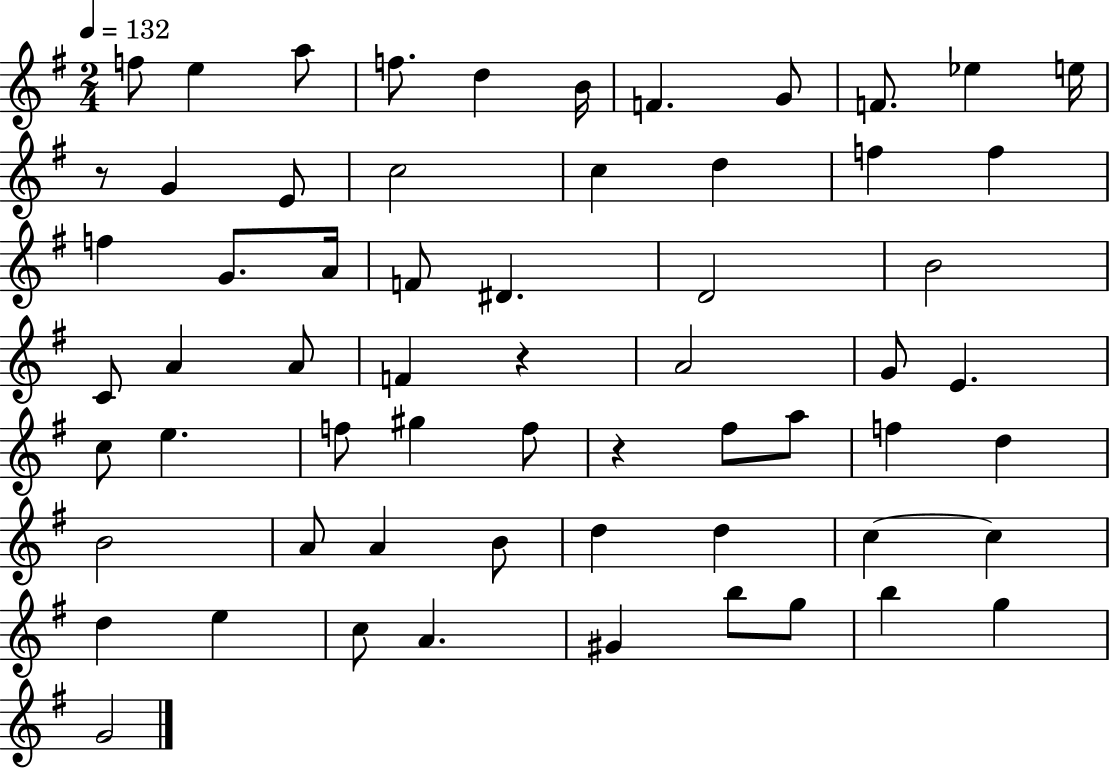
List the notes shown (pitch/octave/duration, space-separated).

F5/e E5/q A5/e F5/e. D5/q B4/s F4/q. G4/e F4/e. Eb5/q E5/s R/e G4/q E4/e C5/h C5/q D5/q F5/q F5/q F5/q G4/e. A4/s F4/e D#4/q. D4/h B4/h C4/e A4/q A4/e F4/q R/q A4/h G4/e E4/q. C5/e E5/q. F5/e G#5/q F5/e R/q F#5/e A5/e F5/q D5/q B4/h A4/e A4/q B4/e D5/q D5/q C5/q C5/q D5/q E5/q C5/e A4/q. G#4/q B5/e G5/e B5/q G5/q G4/h